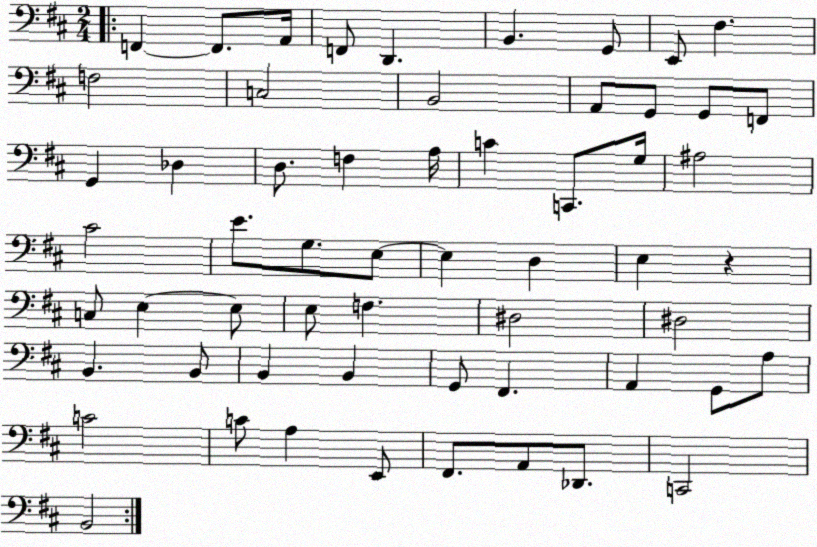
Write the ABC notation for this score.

X:1
T:
M:2/4
L:1/8
K:D clef=bass
|: =F,,2- =F,,3/2 A,,/2 | =F,, D,,3 | B,,3 G,, | E,, F,3 |
=F,4 | =C,4 | B,,4 | A,, G,, G,, =F,, |
G,,2 _D,2 | D,3/2 =F,2 A,/2 | =C2 =C,,3/2 G,/2 | ^A,4 |
C4 | E3/2 G,3/2 E,- | E,2 D,2 | E,2 z2 |
=C, E,2- E, | E, =F,3 | ^D,4 | ^D,4 |
B,,3 B,, | B,,2 B,,2 | G,, F,,3 | A,,2 G,, A, |
=C4 | =C A,2 E,, | F,,3/2 A,, _D,,3/2 | =C,,4 |
B,,4 :|